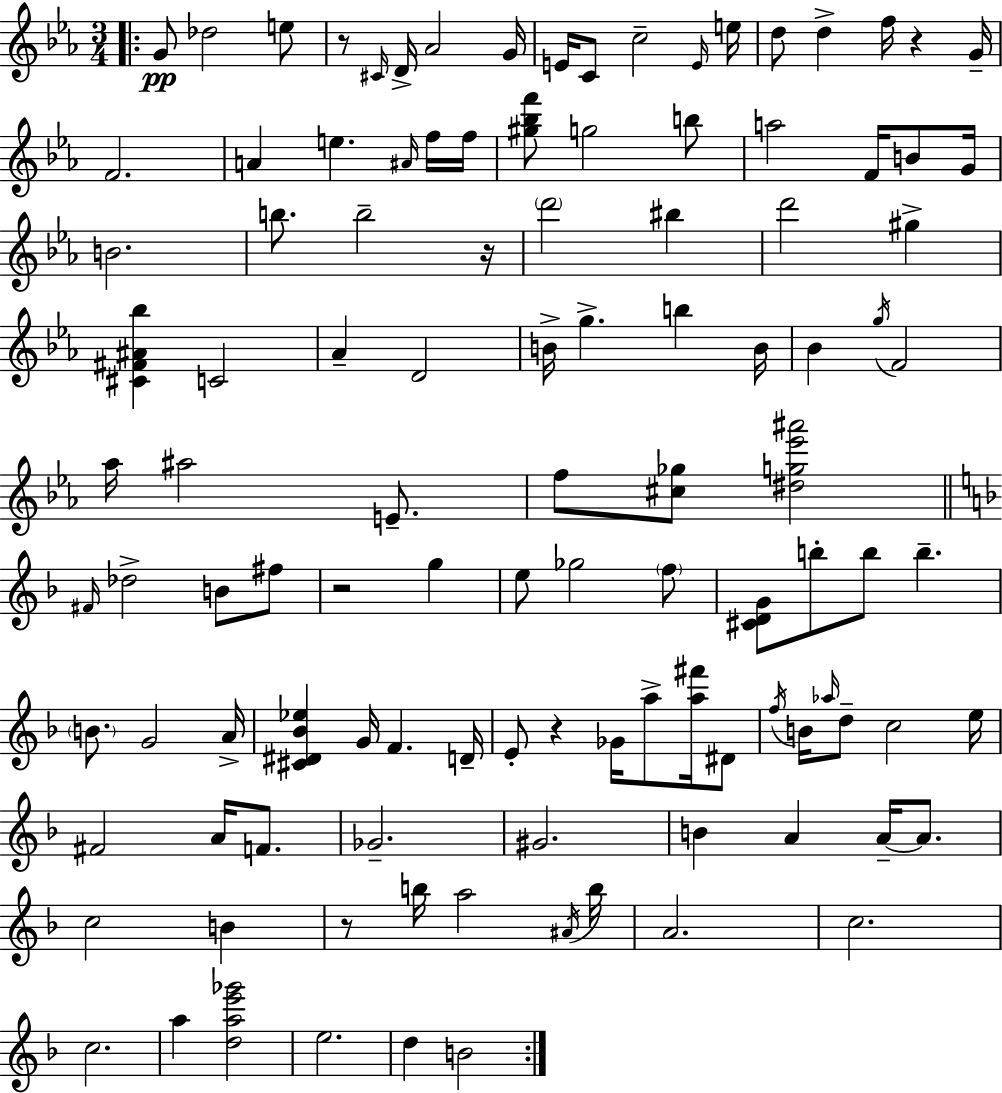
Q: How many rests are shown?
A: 6